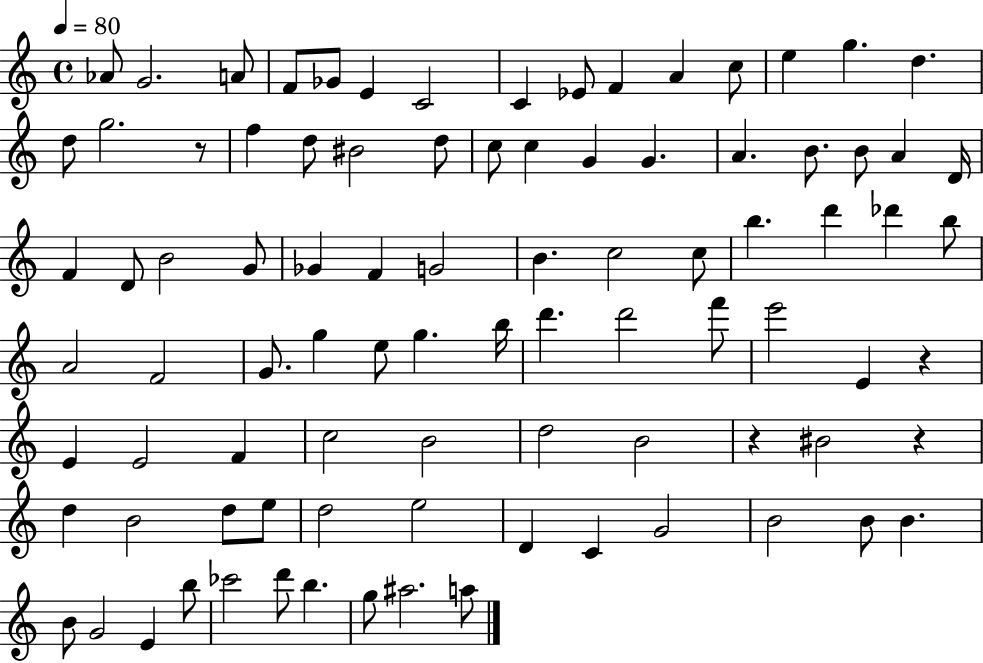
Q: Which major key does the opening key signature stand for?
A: C major